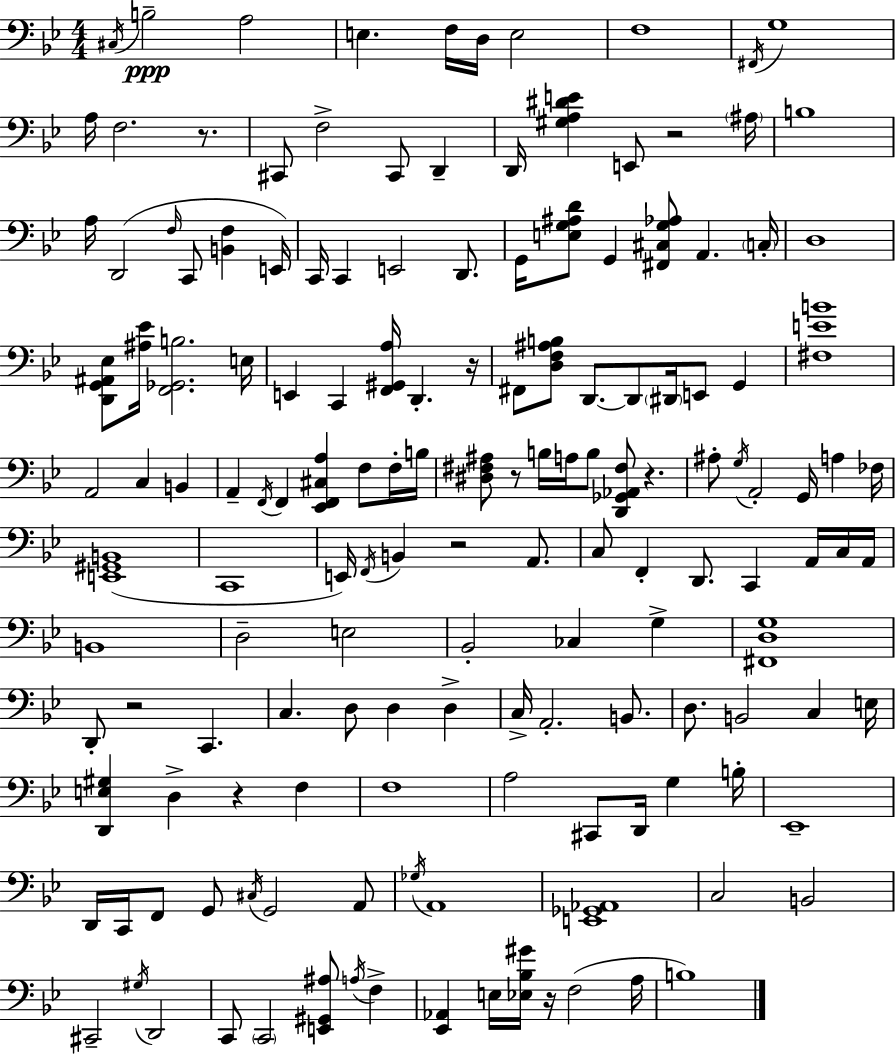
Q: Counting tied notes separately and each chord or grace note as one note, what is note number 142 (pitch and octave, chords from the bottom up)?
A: F3